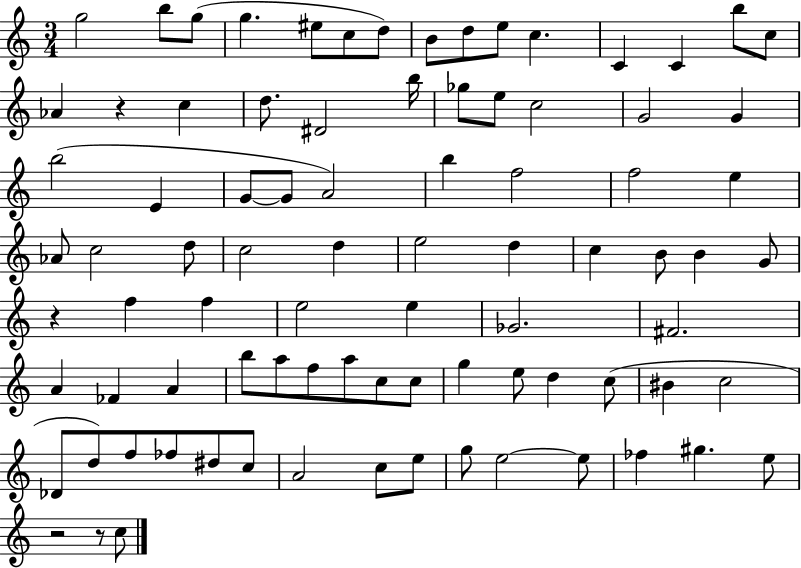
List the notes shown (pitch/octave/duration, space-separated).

G5/h B5/e G5/e G5/q. E#5/e C5/e D5/e B4/e D5/e E5/e C5/q. C4/q C4/q B5/e C5/e Ab4/q R/q C5/q D5/e. D#4/h B5/s Gb5/e E5/e C5/h G4/h G4/q B5/h E4/q G4/e G4/e A4/h B5/q F5/h F5/h E5/q Ab4/e C5/h D5/e C5/h D5/q E5/h D5/q C5/q B4/e B4/q G4/e R/q F5/q F5/q E5/h E5/q Gb4/h. F#4/h. A4/q Fb4/q A4/q B5/e A5/e F5/e A5/e C5/e C5/e G5/q E5/e D5/q C5/e B#4/q C5/h Db4/e D5/e F5/e Fb5/e D#5/e C5/e A4/h C5/e E5/e G5/e E5/h E5/e Fb5/q G#5/q. E5/e R/h R/e C5/e